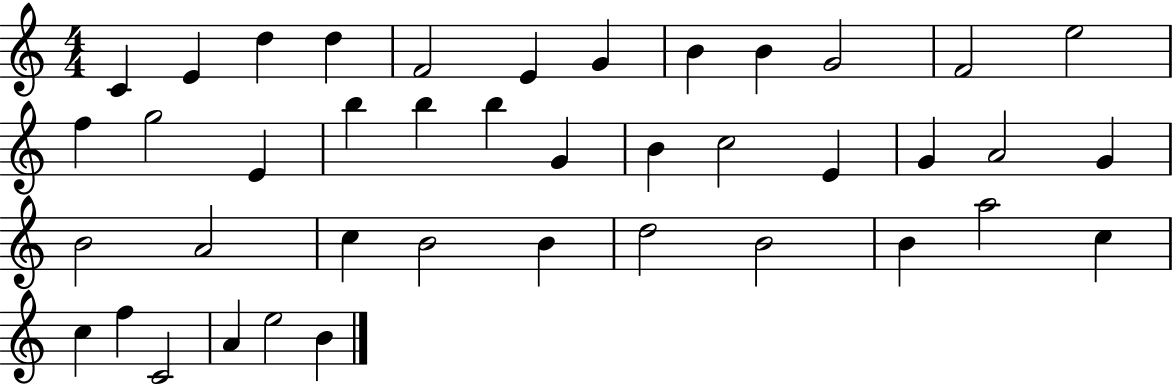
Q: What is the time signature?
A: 4/4